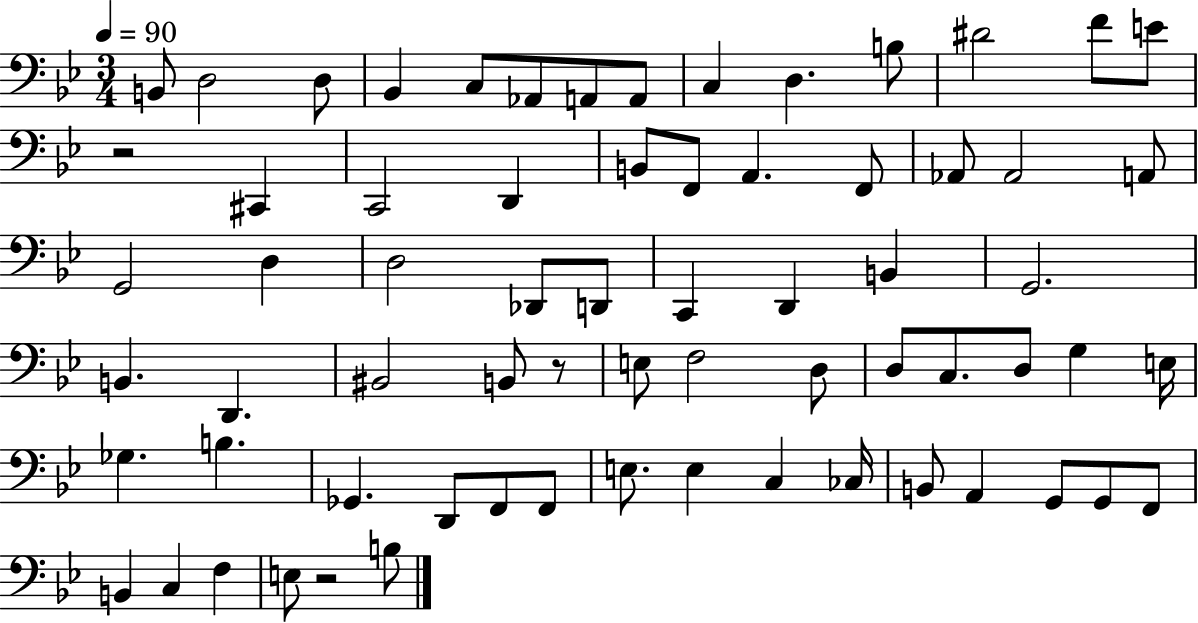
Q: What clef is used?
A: bass